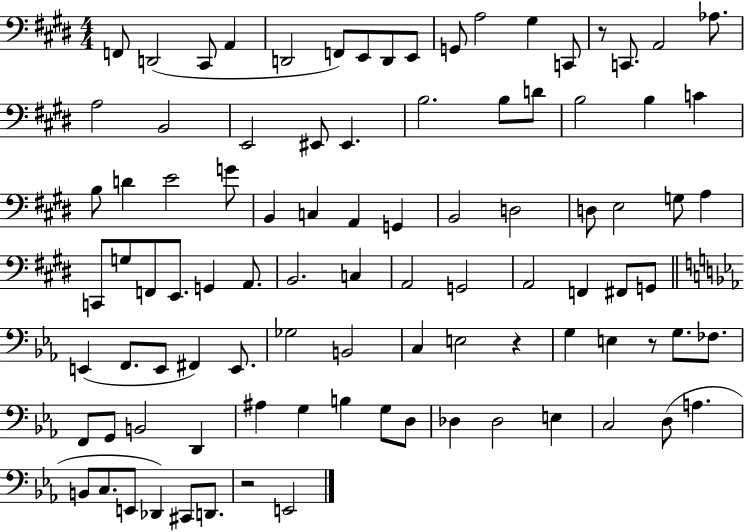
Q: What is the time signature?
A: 4/4